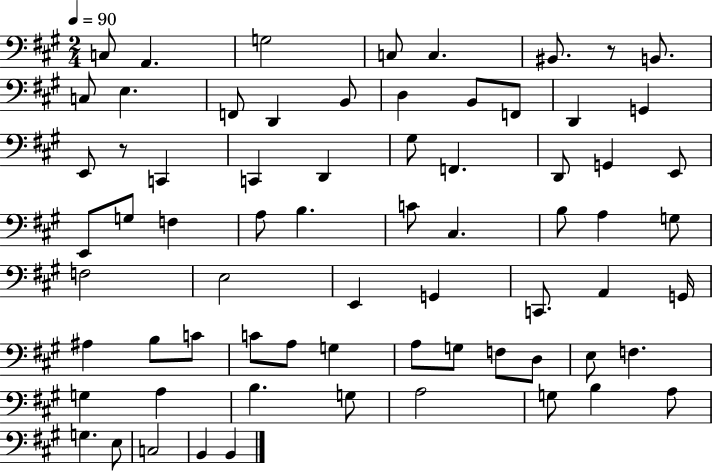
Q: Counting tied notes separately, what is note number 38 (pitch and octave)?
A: E3